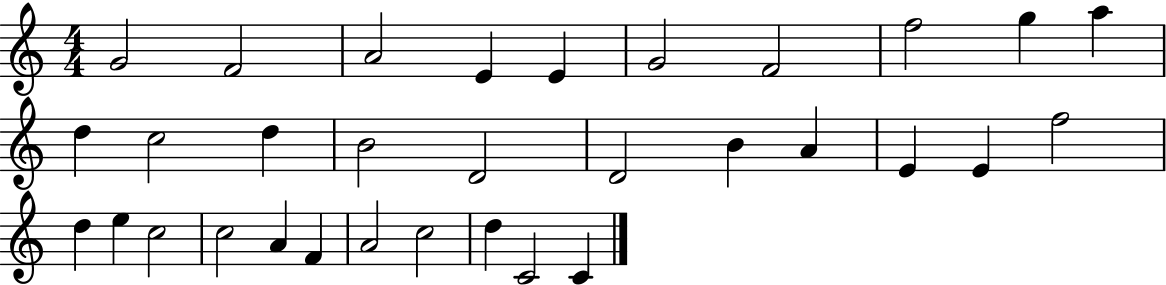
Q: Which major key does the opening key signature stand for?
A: C major